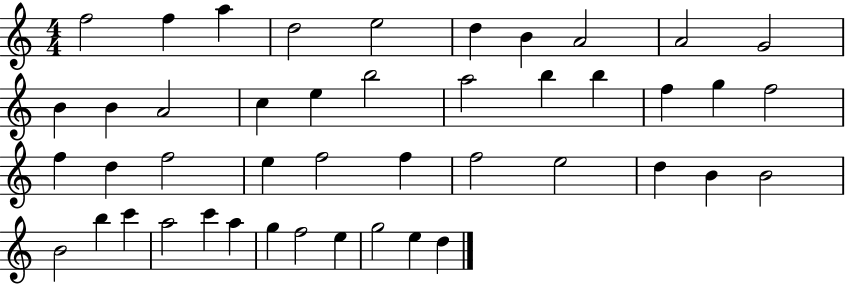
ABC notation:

X:1
T:
M:4/4
L:1/8
K:C
f4 f2 a2 | d4 e4 | d2 B2 A4 | A4 G4 |
B2 B2 A4 | c2 e2 b4 | a4 b2 b2 | f2 g2 f4 |
f2 d2 f4 | e2 f4 f2 | f4 e4 | d2 B2 B4 |
B4 b2 c'2 | a4 c'2 a2 | g2 f4 e2 | g4 e2 d2 |]